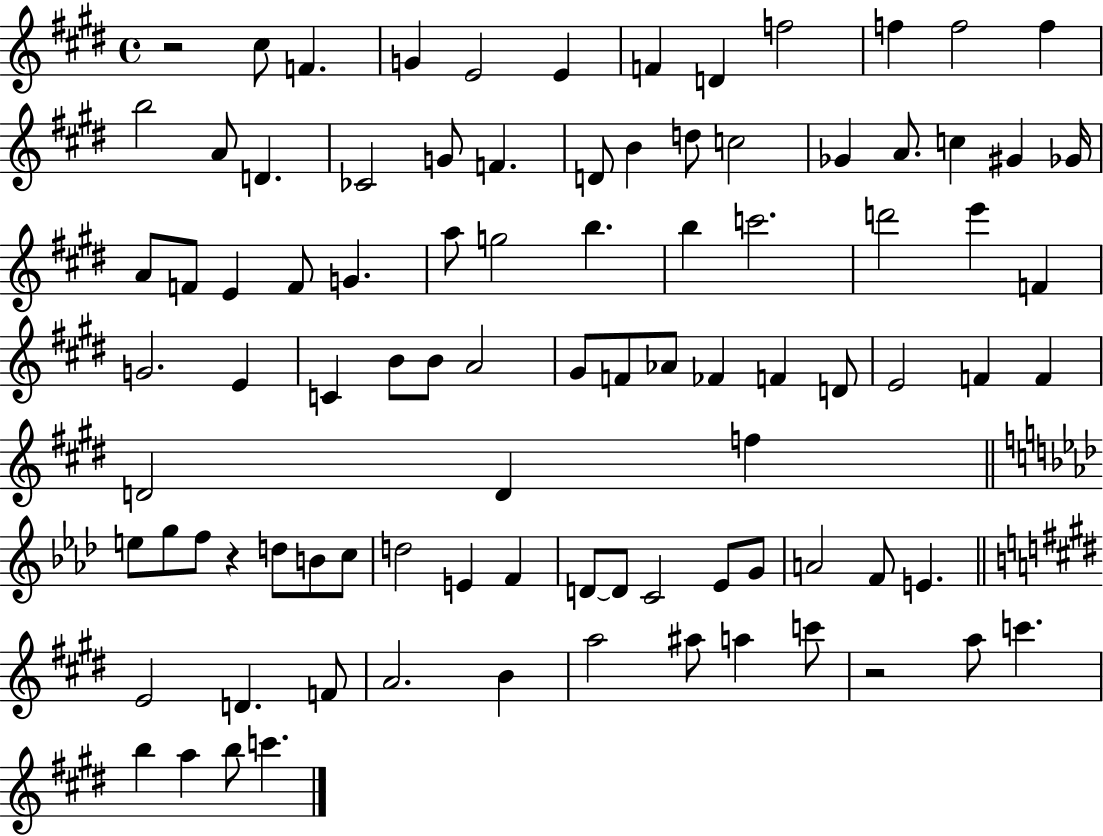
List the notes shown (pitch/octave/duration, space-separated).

R/h C#5/e F4/q. G4/q E4/h E4/q F4/q D4/q F5/h F5/q F5/h F5/q B5/h A4/e D4/q. Cb4/h G4/e F4/q. D4/e B4/q D5/e C5/h Gb4/q A4/e. C5/q G#4/q Gb4/s A4/e F4/e E4/q F4/e G4/q. A5/e G5/h B5/q. B5/q C6/h. D6/h E6/q F4/q G4/h. E4/q C4/q B4/e B4/e A4/h G#4/e F4/e Ab4/e Fb4/q F4/q D4/e E4/h F4/q F4/q D4/h D4/q F5/q E5/e G5/e F5/e R/q D5/e B4/e C5/e D5/h E4/q F4/q D4/e D4/e C4/h Eb4/e G4/e A4/h F4/e E4/q. E4/h D4/q. F4/e A4/h. B4/q A5/h A#5/e A5/q C6/e R/h A5/e C6/q. B5/q A5/q B5/e C6/q.